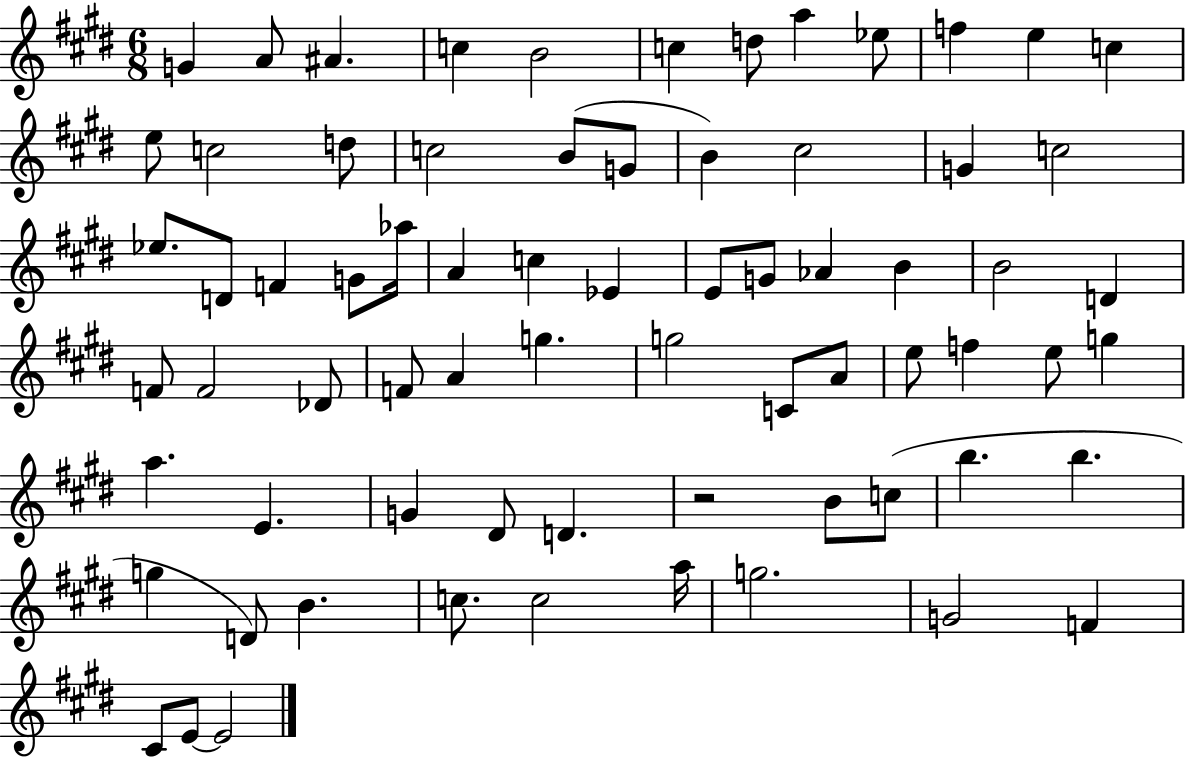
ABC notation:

X:1
T:
M:6/8
L:1/8
K:E
=G2 A ^A3 | =c2 B4 | =c2 =d a2 _e | =f2 e2 =c2 |
e =c4 =d | =c4 (B =G | B2) c4 | =G2 =c4 |
_e3/2 =D =F2 =G _a/2 | A2 =c2 _E2 | E =G _A2 B2 | B4 =D2 |
=F =F4 _D | =F A2 =g3 | =g4 =C A | e =f2 e =g2 |
a3 E3 | =G2 D =D3 | z4 B (=c | b3 b3 |
=g2 =D) B3 | =c3/2 =c4 a/2 | =g6 | =G4 =F2 |
C E- E4 |]